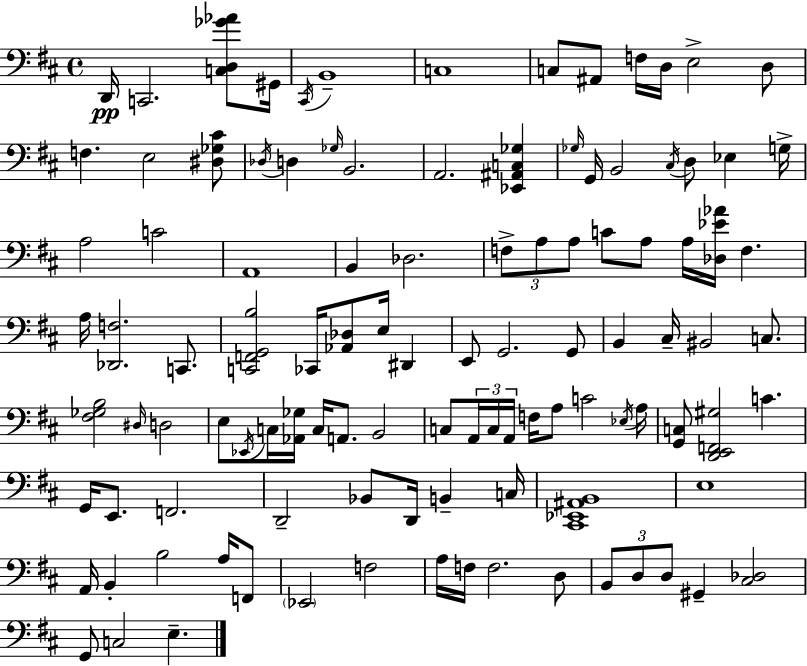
X:1
T:
M:C
L:1/8
K:D clef=bass
!pp!D,,/2 =C,,6 [=C,D,_G_A] ^G,,/2 | {/C,,/2} !tenuto!B,,8 | =C,8 | =C, ^A,, =F,/2 D,/2 !accent!E,4 D, |
=F,3 E,4 [^D,_G,C] | {/_D,/2} =D,2 {_G,/2} B,,6 | A,,6 [_E,,^A,,=C,_G,]2 | {_G,/2} =G,,/2 B,,4 {/C,/2} D, _E,2 !accent!=G,/2 |
A,4 =C4 | A,,8 | B,,2 _D,6 | (3!accent!=F, A, A, =C A, A,/2 [_D,_E_A]/2 =F,3 |
A,/2 [_D,,=F,]6 =C,,3/2 | [=C,,=F,,G,,B,]4 _C,,/2 [_A,,_D,] E,/2 ^D,,2 | E,, G,,6 G,, | B,,2 !tenuto!C,/2 ^B,,4 =C,3/2 |
[F,_G,B,]4 {^D,/2} =D,4 | E, {/_E,,/2} =C,/2 [_A,,_G,]/2 =C,/2 =A,,3/2 B,,4 | =C, (3A,,/2 =C,/2 A,,/2 =F,/2 A, =C4 {/_E,/2} A,/2 | [G,,=C,] [D,,E,,=F,,^G,]4 =C3 |
G,,/2 E,,3/2 =F,,6 | !tenuto!D,,4 _B,, D,,/2 !tenuto!=B,,2 =C,/2 | [C,,_E,,^A,,B,,]8 | E,8 |
A,,/2 .B,,2 B,4 A,/2 =F,, | _E,,4 =F,4 | A,/2 =F,/2 =F,6 D, | (3B,, D, D, !tenuto!^G,,2 [C,_D,]4 |
G,, =C,4 !tenuto!E,3 |]